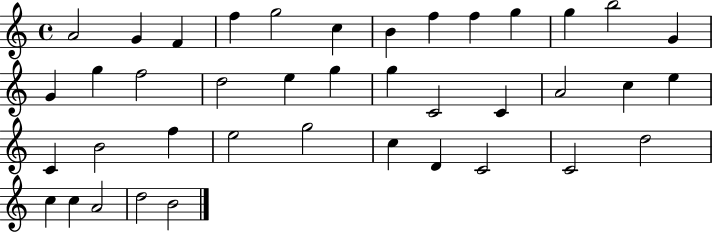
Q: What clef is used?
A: treble